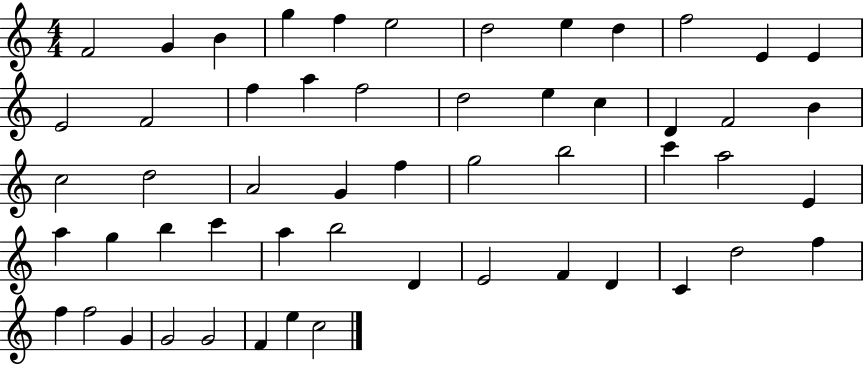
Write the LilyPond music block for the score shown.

{
  \clef treble
  \numericTimeSignature
  \time 4/4
  \key c \major
  f'2 g'4 b'4 | g''4 f''4 e''2 | d''2 e''4 d''4 | f''2 e'4 e'4 | \break e'2 f'2 | f''4 a''4 f''2 | d''2 e''4 c''4 | d'4 f'2 b'4 | \break c''2 d''2 | a'2 g'4 f''4 | g''2 b''2 | c'''4 a''2 e'4 | \break a''4 g''4 b''4 c'''4 | a''4 b''2 d'4 | e'2 f'4 d'4 | c'4 d''2 f''4 | \break f''4 f''2 g'4 | g'2 g'2 | f'4 e''4 c''2 | \bar "|."
}